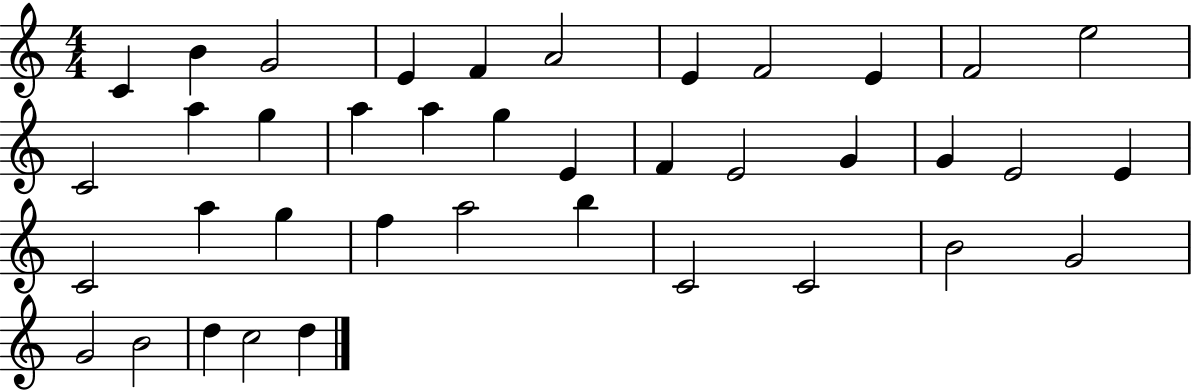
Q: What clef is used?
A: treble